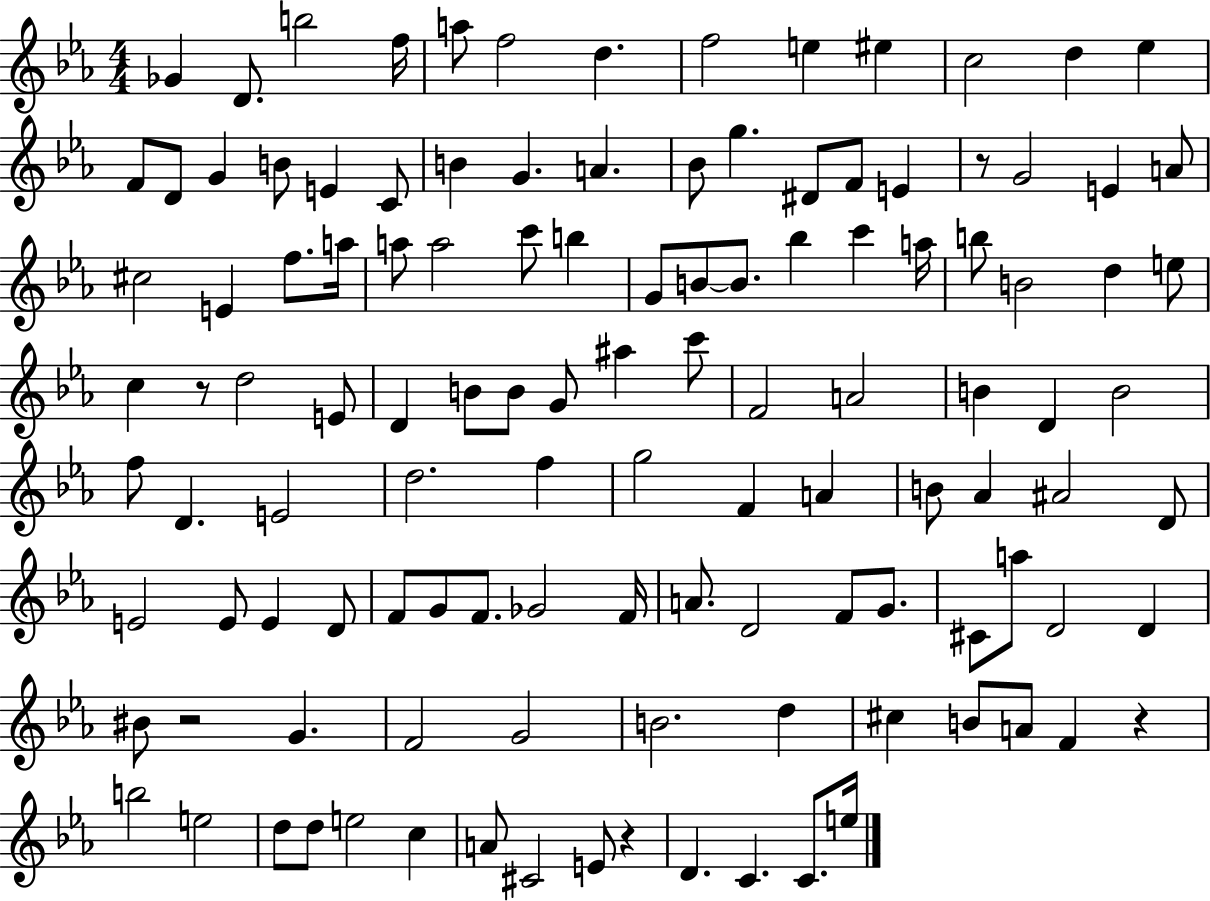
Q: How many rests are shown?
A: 5